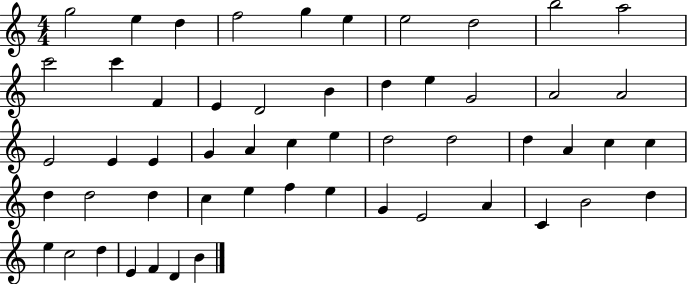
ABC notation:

X:1
T:
M:4/4
L:1/8
K:C
g4 e2 d2 | f4 g2 e2 | e4 d4 | b4 a4 |
c'4 c'2 F2 | E2 D4 B2 | d2 e2 G4 | A4 A4 |
E4 E2 E2 | G2 A2 c2 e2 | d4 d4 | d2 A2 c2 c2 |
d2 d4 d2 | c2 e2 f2 e2 | G2 E4 A2 | C2 B4 d2 |
e2 c4 d2 | E2 F2 D2 B2 |]